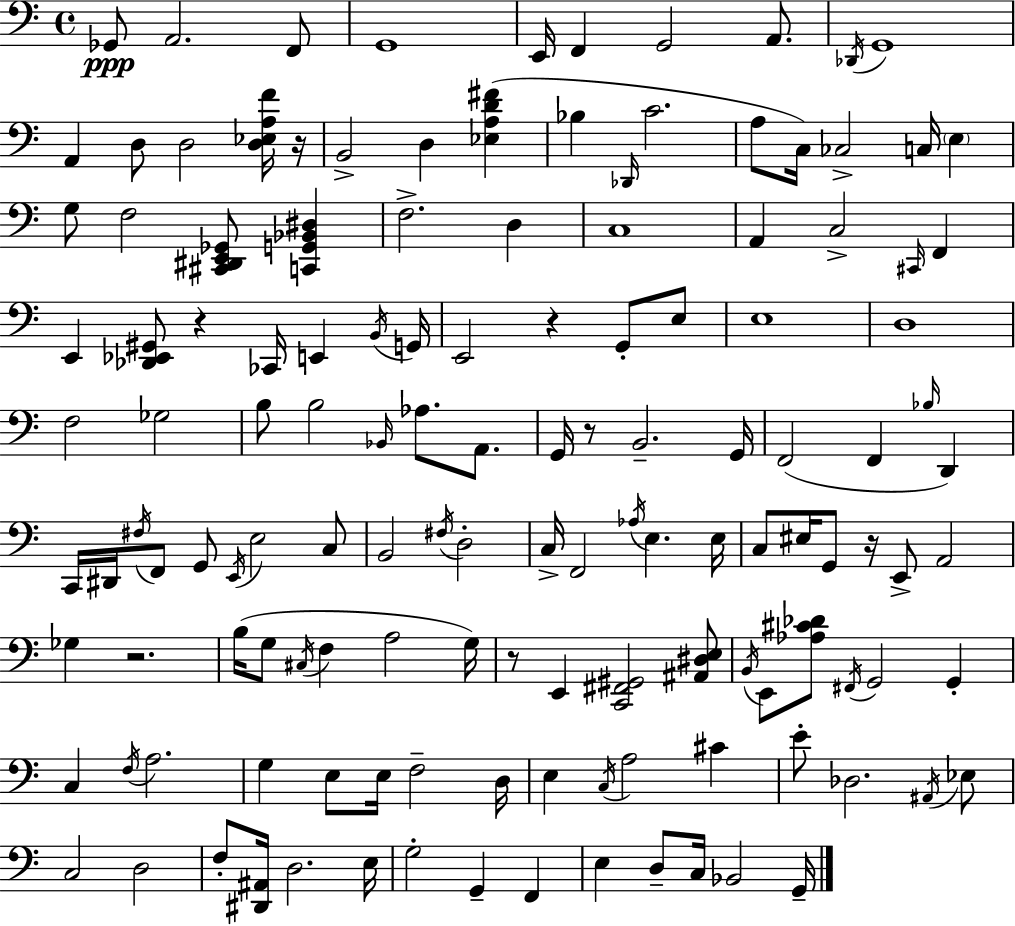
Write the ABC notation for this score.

X:1
T:
M:C
L:1/8
K:Am clef=bass
!ppp!_G,, A,,6 F,, | G,,8 | E,,/2 F,,2 G,,4 A,,3/2 | {/_D,,/2} G,,8 |
A,,2 D, D,4 [D,_E,A,F]/2 z/2 | !accent!B,,4 D,2 ([_E,A,D^F]2 | _B,2 {_D,,/2} C6 | A, C,/2) !accent!_C,4 =C,/2 E,2 |
G, F,4 [^C,,^D,,E,,_G,,] [=C,,=G,,_B,,^D,]2 | !accent!F,6 D,2 | C,8 | A,,2 !accent!C,4 {^C,,/2} F,,2 |
E,,2 [_D,,_E,,^G,,] z2 _C,,/2 =E,,2 {/B,,/2} =G,,/2 | E,,4 z2 .G,, E, | E,8 | D,8 |
F,4 _G,4 | B, B,4 {_B,,/2} _A,3/2 =A,,3/2 | G,,/2 z !tenuto!B,,6 G,,/2 | (F,,4 F,,2 {_B,/2} D,,2) |
C,,/2 ^D,,/2 {/^F,/2} =F,, G,, {/E,,/2} E,4 C, | B,,4 {/^F,/2} .D,4 | !accent!C,/2 F,,4 {/_A,/2} E,3 E,/2 | C, ^E,/2 G,, z/2 !accent!=E,, A,,4 |
_G,2 z6 | (B,/2 G, {/^C,/2} F,2 A,4 G,/2) | z E,,2 [C,,^F,,^G,,]4 [^A,,^D,E,] | {/B,,/2} E,, [_A,^C_D] {/^F,,/2} G,,4 .G,,2 |
C,2 {/F,/2} A,6 | G,2 E, E,/2 !tenuto!F,4 D,/2 | E,2 {/C,/2} A,4 ^C2 | .E _D,6 {/^A,,/2} _E, |
C,4 D,4 | .F, [^D,,^A,,]/2 =D,6 E,/2 | .G,4 !tenuto!G,,2 F,,2 | E,2 !tenuto!D, C,/2 _B,,4 !tenuto!G,,/2 |]